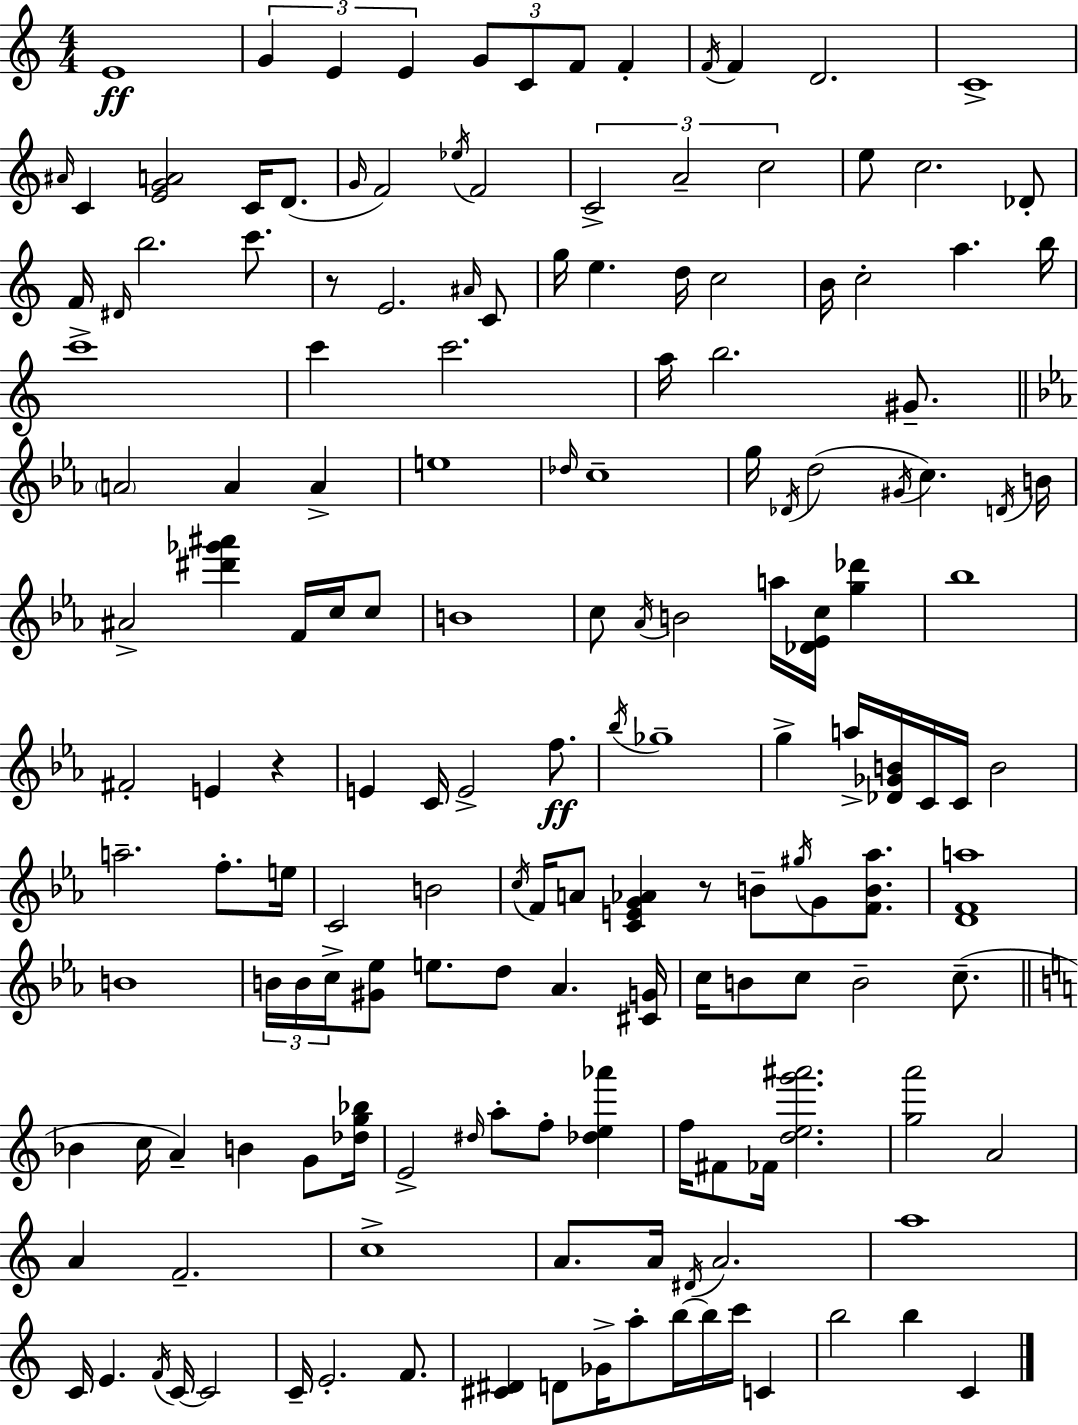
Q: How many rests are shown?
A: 3